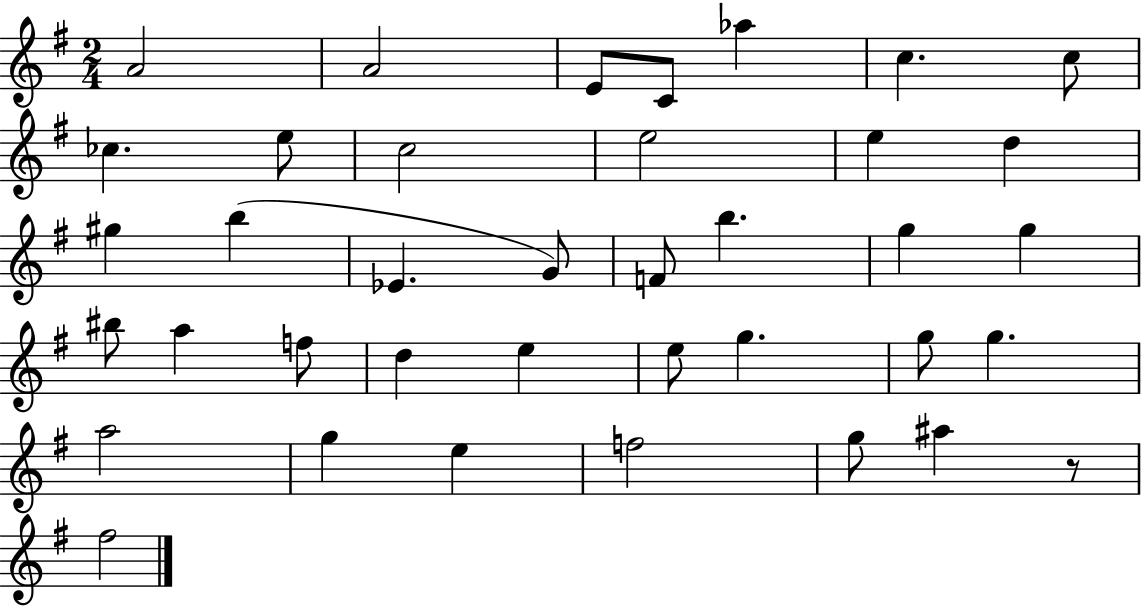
{
  \clef treble
  \numericTimeSignature
  \time 2/4
  \key g \major
  a'2 | a'2 | e'8 c'8 aes''4 | c''4. c''8 | \break ces''4. e''8 | c''2 | e''2 | e''4 d''4 | \break gis''4 b''4( | ees'4. g'8) | f'8 b''4. | g''4 g''4 | \break bis''8 a''4 f''8 | d''4 e''4 | e''8 g''4. | g''8 g''4. | \break a''2 | g''4 e''4 | f''2 | g''8 ais''4 r8 | \break fis''2 | \bar "|."
}